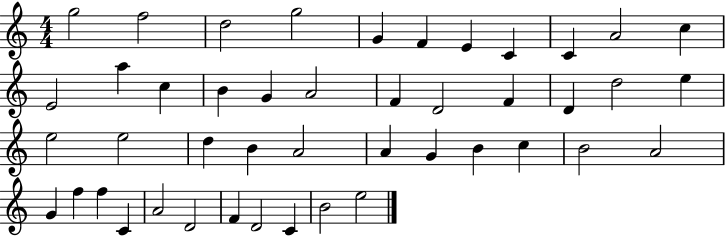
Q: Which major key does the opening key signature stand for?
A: C major